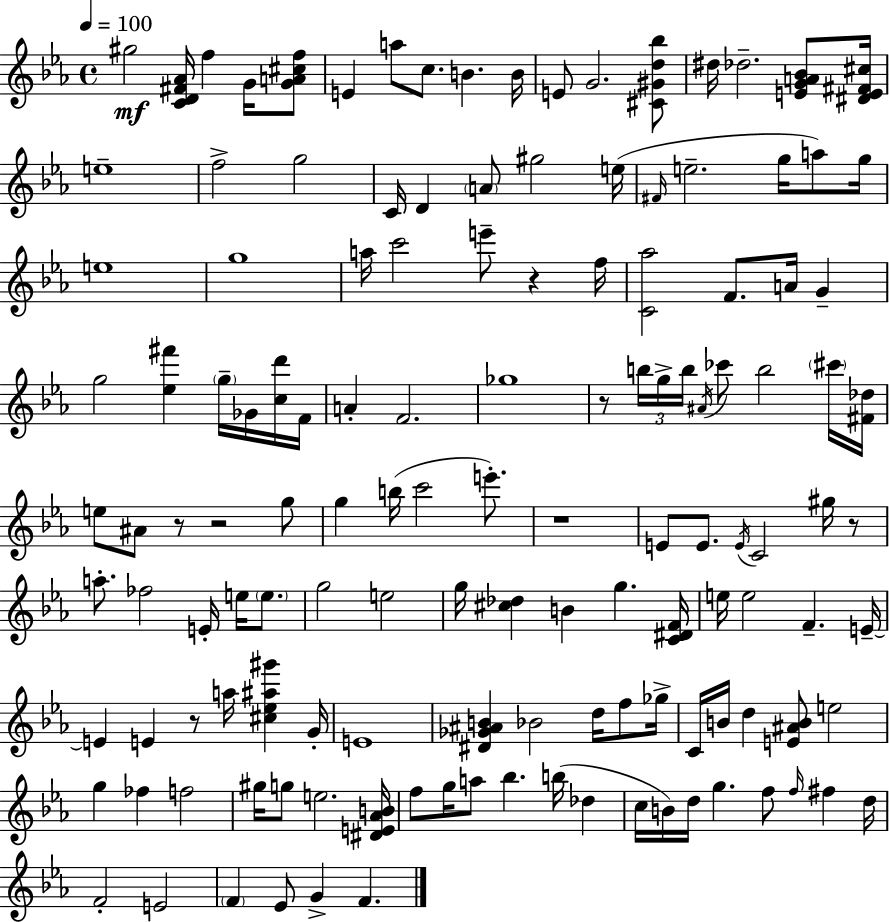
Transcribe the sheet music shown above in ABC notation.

X:1
T:
M:C
L:1/8
Q:1/4=100
K:Cm
!mf!^g4 [CD^FA]/2 =f2 =G/2 [=G=A^c=f] | =E2 =a c3/2 =B3 =B/2 | =E G6 [^C^Gdb] | ^d/2 !tenuto!_d6 [=EG=AB] [^D=E^F^c]/2 |
!tenuto!=e8 | !accent!f4 g4 | C/2 D2 =A ^g4 (=e/2 | {^F/2} !tenuto!=e6 g/2 =a) g/2 |
=e8 | g8 | =a/2 c'4 !tenuto!=e' z2 f/2 | [Ca]4 F3/2 =A/2 !tenuto!G2 |
g4 [e^f']2 !tenuto!g/2 _G/2 [cd']/2 =F/2 | .=A2 F6 | _g8 | z (3=b/2 !accent!g/2 =b/2 {/^A/2} _c' =b4 ^c'/2 [^F_d]/2 |
=e ^A z z4 g | g2 (=b/2 c'4 .=e'3/2) | z8 | =E =E3/2 {/=E/2} C4 ^g/2 z |
.=a3/2 _f4 .=E/2 =e/2 =e3/2 | g4 =e4 | g/2 [^c_d]2 =B2 g3 [=C^DF]/2 | =e/2 =e4 !tenuto!F3 !tenuto!=E/2- |
=E2 =E2 z =a/2 [^c_e^a^g']2 .=G/2 | =E8 | [^D_G^A=B]2 _B4 =d/2 f !accent!_g/2 | C/2 =B/2 d2 [=E^A=B] =e4 |
g2 _f2 =f4 | ^g/2 =g =e6 [^D=EA=B]/2 | f g/2 =a b3 (=b/2 _d2 | c/2 =B/2) d/2 g3 f {f/2} ^f2 d/2 |
.F4 =E4 | F2 E !accent!G2 F3 |]